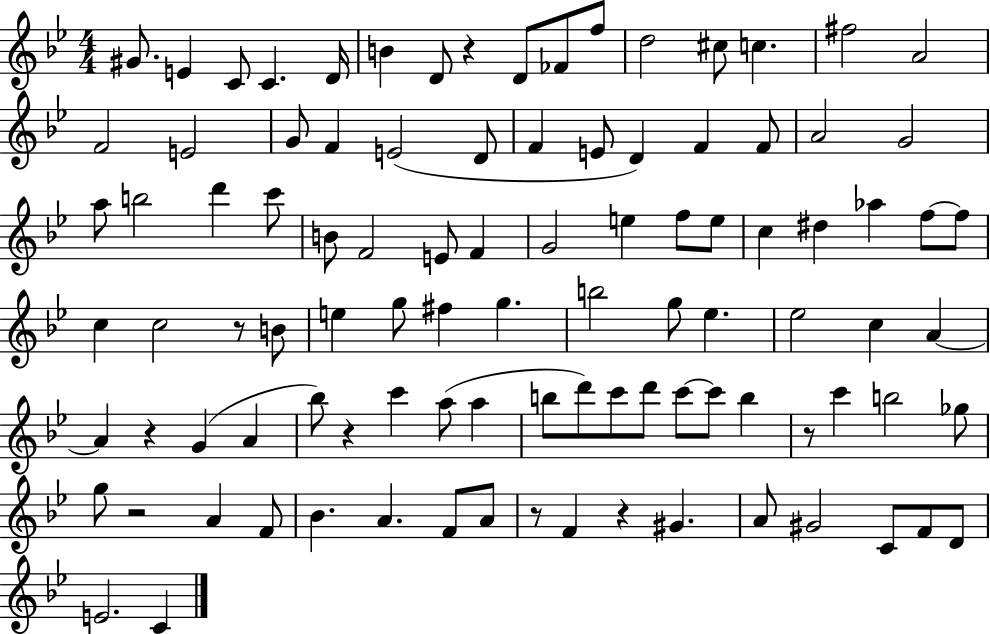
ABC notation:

X:1
T:
M:4/4
L:1/8
K:Bb
^G3/2 =E2 C C3 D/2 | =B2 D z2 D _F =f | d4 ^c =c3 | ^f4 A4 |
F4 =E4 | G F2 (=E4 D | F2 =E D2) F2 F | A4 G4 |
a =b4 d'2 c' | =B F4 =E F2 | G4 =e2 f =e | c2 ^d2 _a2 f- f |
c2 c4 z =B | =e2 g ^f2 g3 | =b4 g e3 | e4 c2 A2- |
A2 z2 (G2 A2 | b) z2 c'2 (a a2 | =b d') c' d' c'- c' =b2 | z c'2 =b4 _g |
g z4 A2 F | B3 A3 F A | z F2 z2 ^G3 | A ^G4 C F D |
=E6 C2 |]